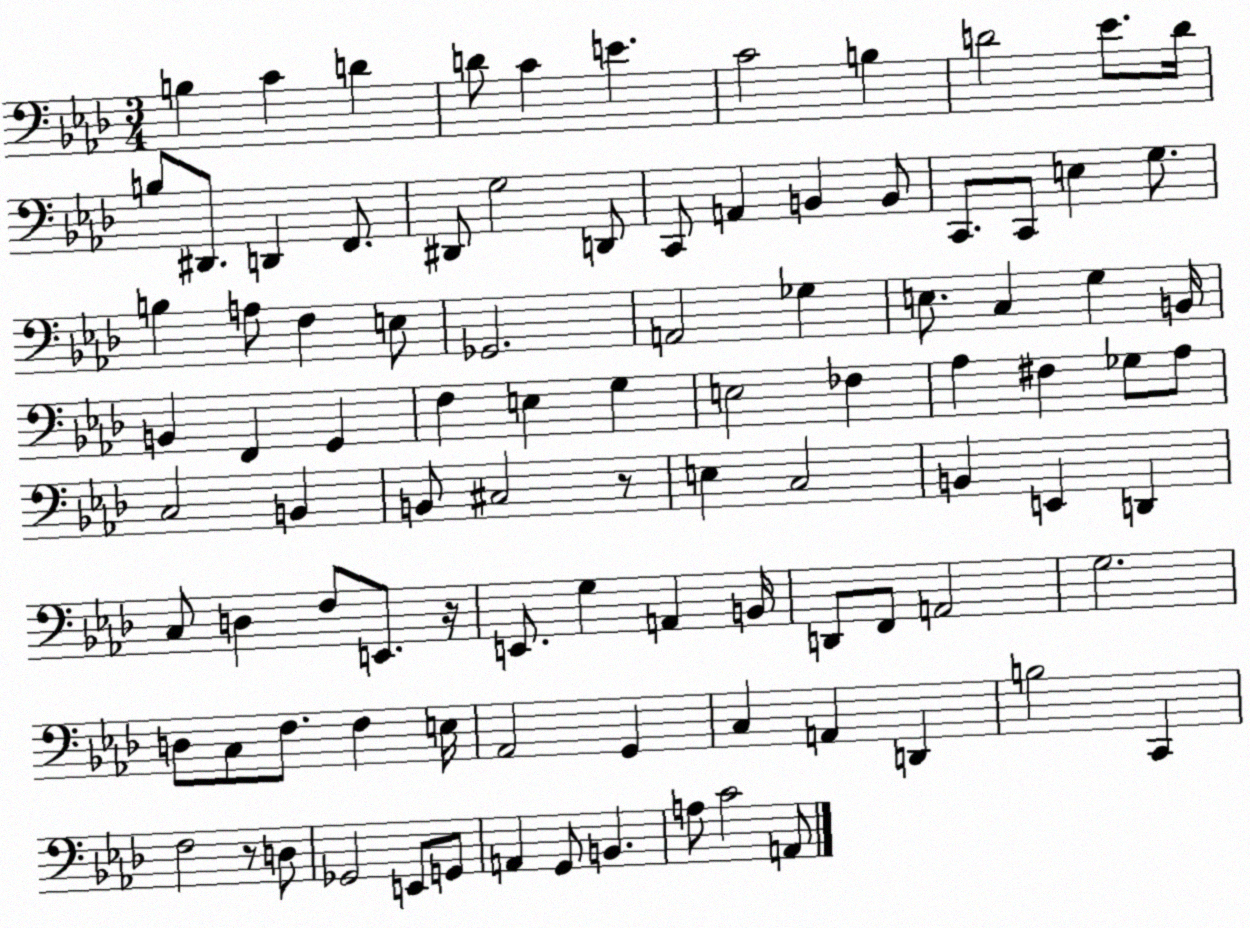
X:1
T:
M:3/4
L:1/8
K:Ab clef=bass
=B,2 C2 =D2 | =D C2 =E3 | C4 =B,2 | =D4 E3/2 =D/2 |
=B, ^D,,3/2 =D,,2 F,,3/2 | ^D,, G,4 =D,, | C,, =A,,2 =B,,2 =B,, | C,,3/2 C,, =E,2 G,3/2 |
=B,2 =A, F,2 =E, | _G,,6 | =A,,4 _G,2 | =E,3/2 C,2 G,2 =B,,/2 |
=B,,2 F,,2 G,,2 | F,2 =E,2 G,2 | =E,4 _F,2 | A,2 ^F,2 _G, A, |
C,4 =B,,2 | =B,, ^C,4 z | =E,2 C,4 | =B,,2 =E,,2 =D,,2 |
C, =D,2 F, =E,,3/2 z/2 | =E,,3/2 G,2 =A,,2 =B,,/2 | =D,, F,, =A,,4 | G,6 |
=D, C, F,3/2 F,2 =E,/2 | A,,4 G,,2 | C,2 =A,,2 =D,,2 | =B,4 C,,2 |
F,4 z =D, | _G,,4 =E,, =G,, | =A,,2 G,, =B,,3 | =A, C4 =A,, |]